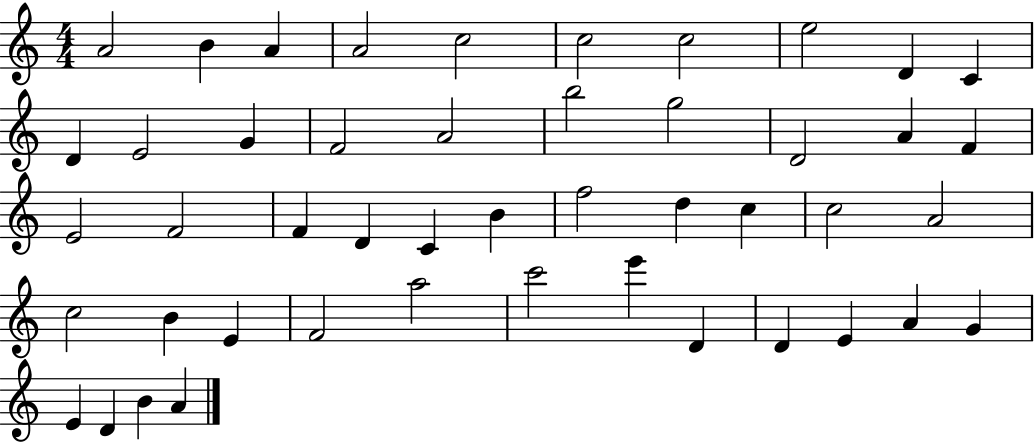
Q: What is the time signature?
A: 4/4